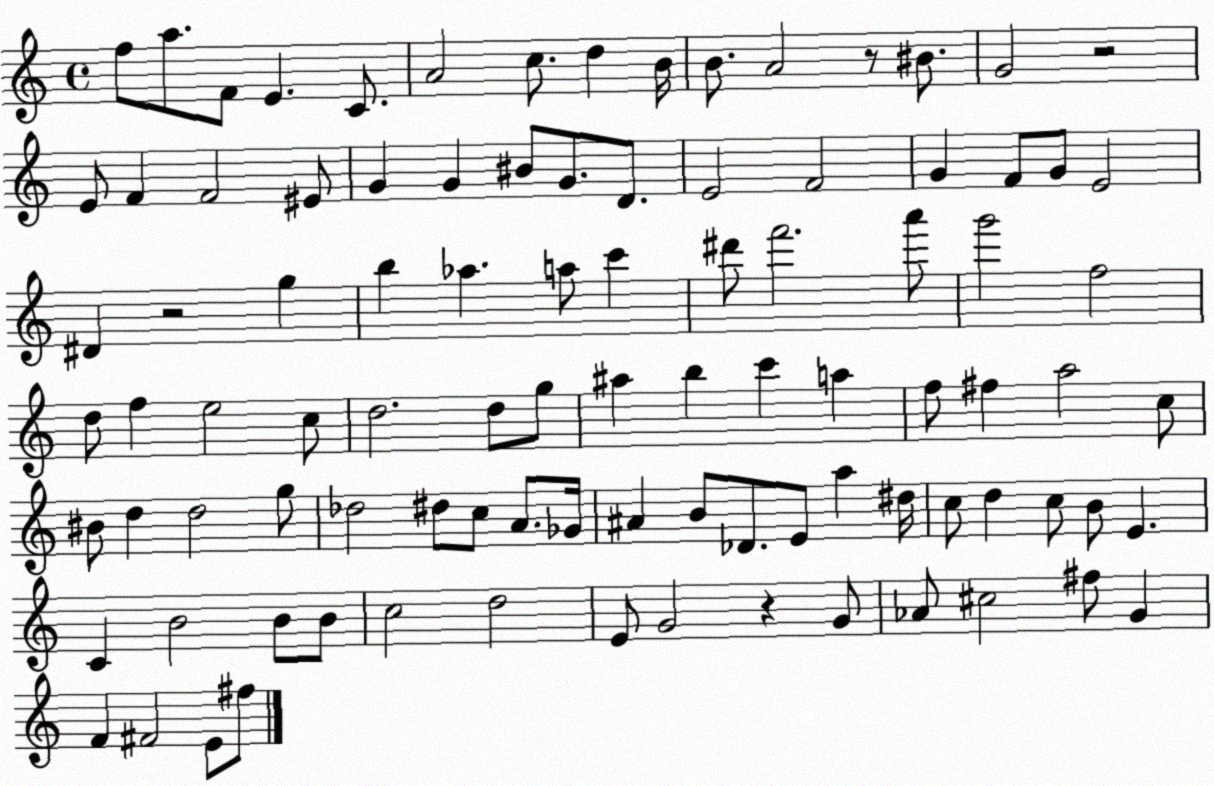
X:1
T:
M:C
L:1/8
K:C
f a3/2 F E3 C3/2 | A4 c3/2 d2 B/2 | B3/2 A4 z ^B3/2 | G4 z4 |
E F2 F4 ^E | G2 G2 ^B G3/2 D3/2 | E4 F4 | G2 F G E4 |
^D2 z4 g2 | b2 _a3 =a c'2 | ^d' f'6 a' | g'4 f4 |
d f2 e4 c | d6 d g | ^a2 b2 c'2 =a2 | f ^f2 a4 c |
^B d2 d4 g | _d4 ^d c A3/2 _G/2 | ^A2 B _D3/2 E =a2 ^d/2 | c d2 c B E3 |
C2 B4 B B | c4 d4 | E G4 z2 G | _A ^c4 ^f G2 |
F2 ^F4 E ^f |]